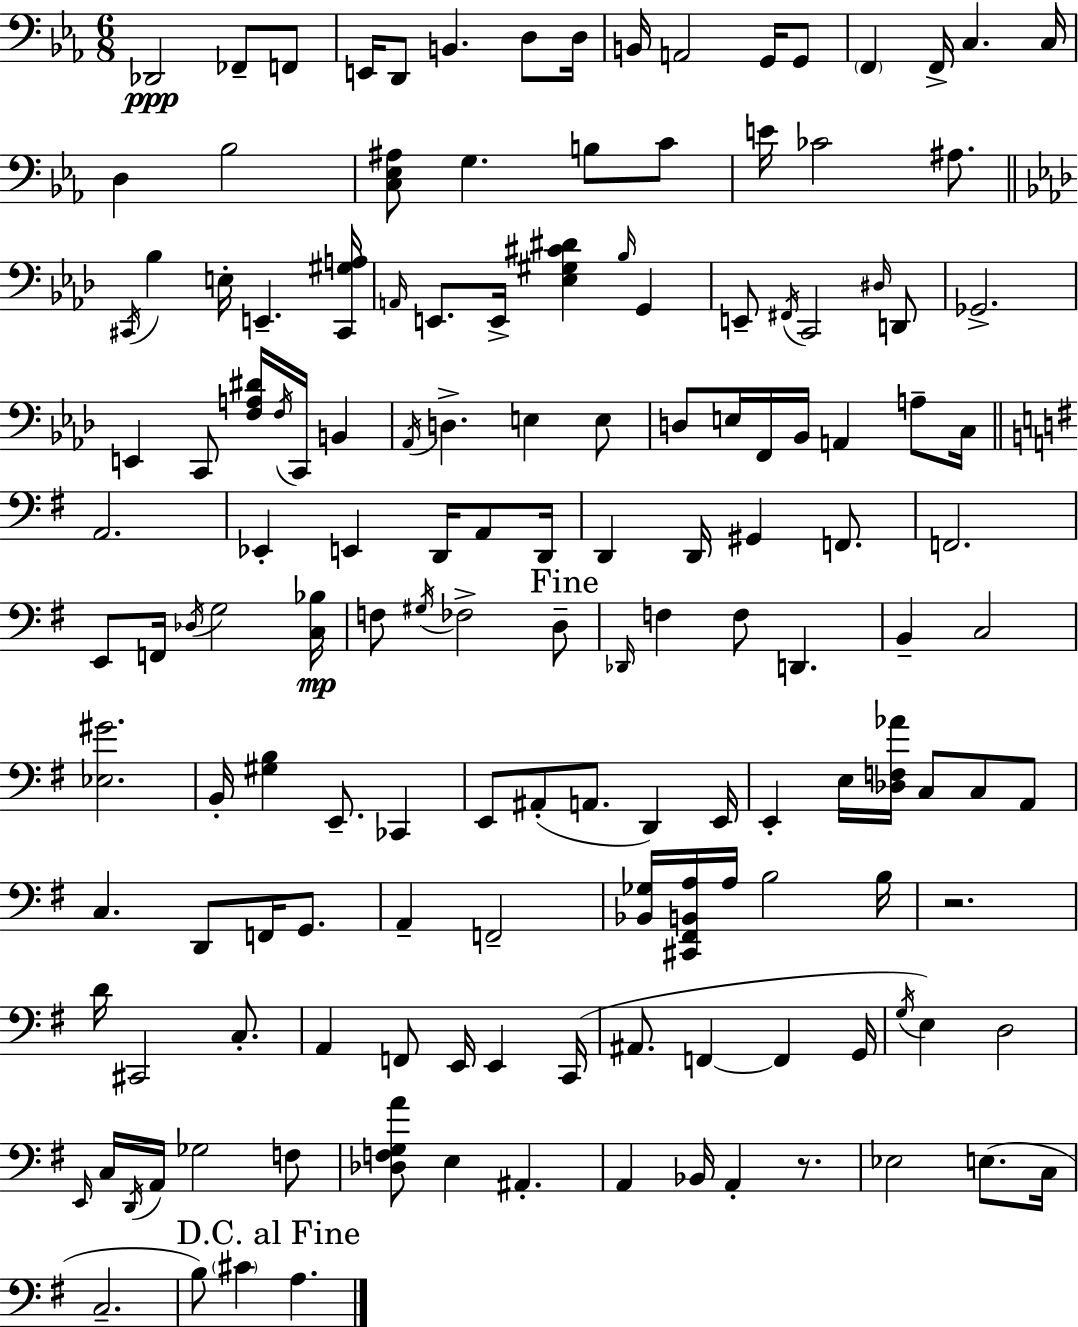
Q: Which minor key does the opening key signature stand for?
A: C minor